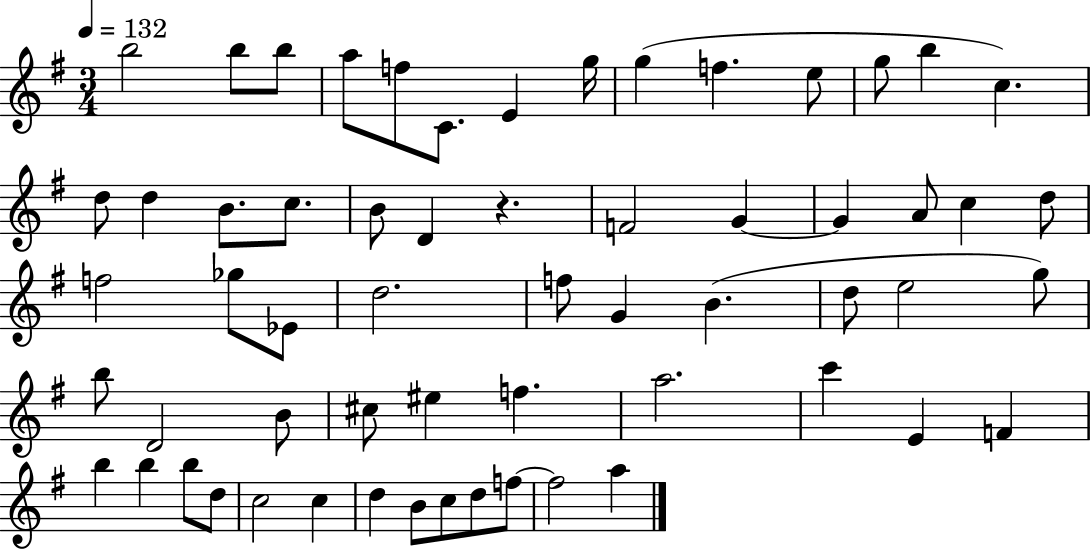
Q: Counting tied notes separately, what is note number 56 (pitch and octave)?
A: D5